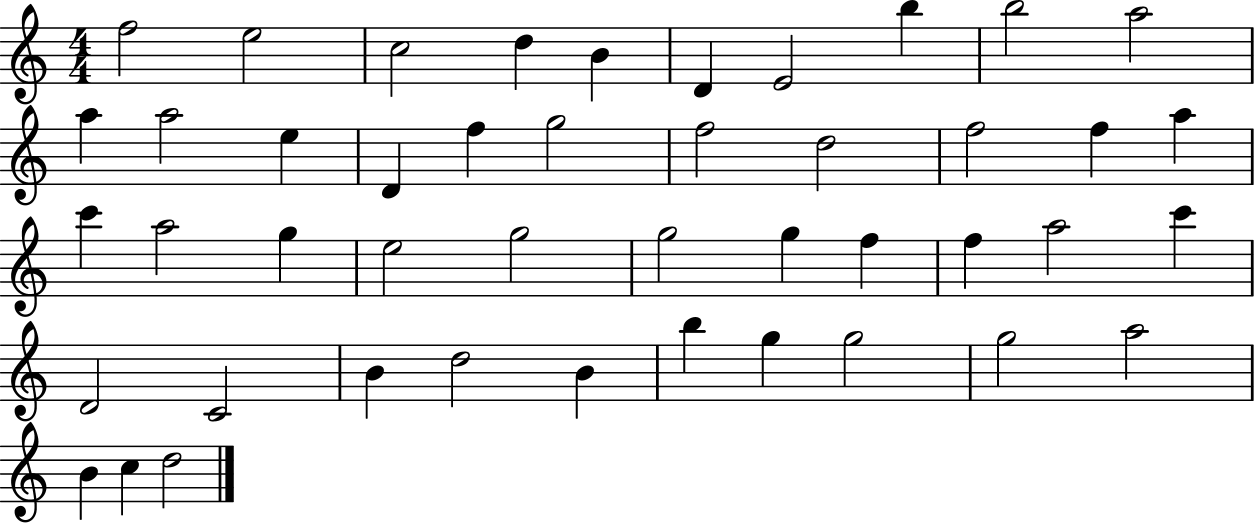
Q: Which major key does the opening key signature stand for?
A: C major